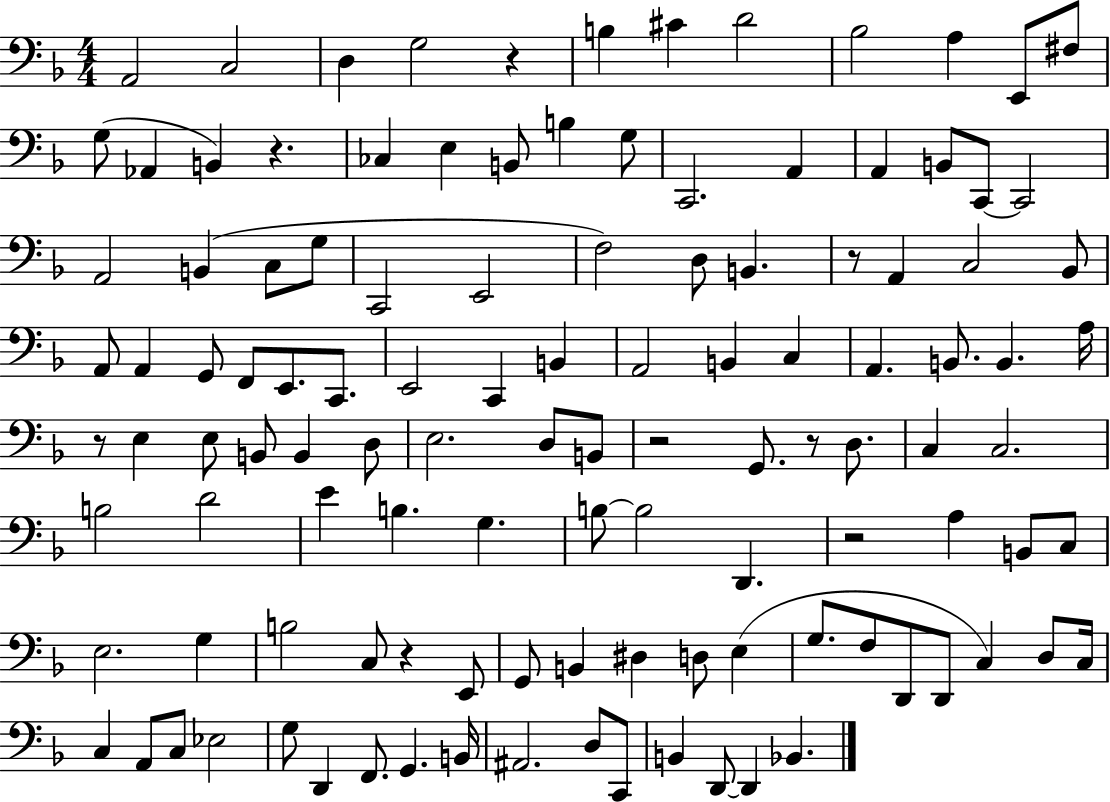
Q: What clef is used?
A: bass